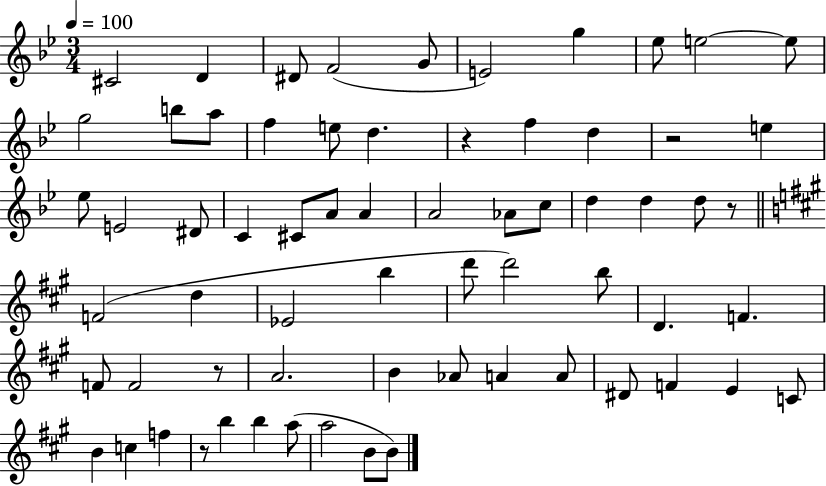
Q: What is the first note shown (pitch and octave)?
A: C#4